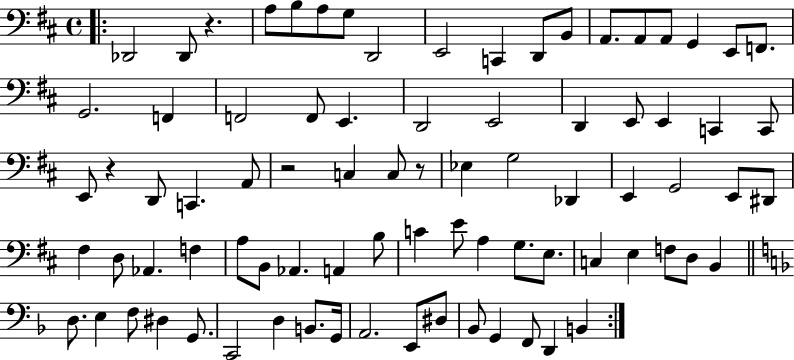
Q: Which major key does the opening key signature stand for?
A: D major